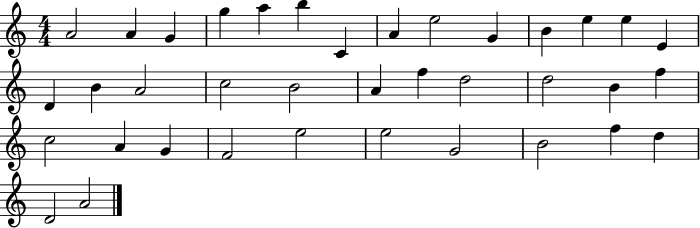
X:1
T:
M:4/4
L:1/8
K:C
A4 A2 G2 | g2 a2 b2 C2 | A2 e4 G2 | B2 e2 e2 E2 |
D2 B2 A4 | c4 B4 | A2 f2 d4 | d4 B2 f2 |
c4 A2 G2 | F4 e4 | e4 G4 | B4 f2 d2 |
D4 A4 |]